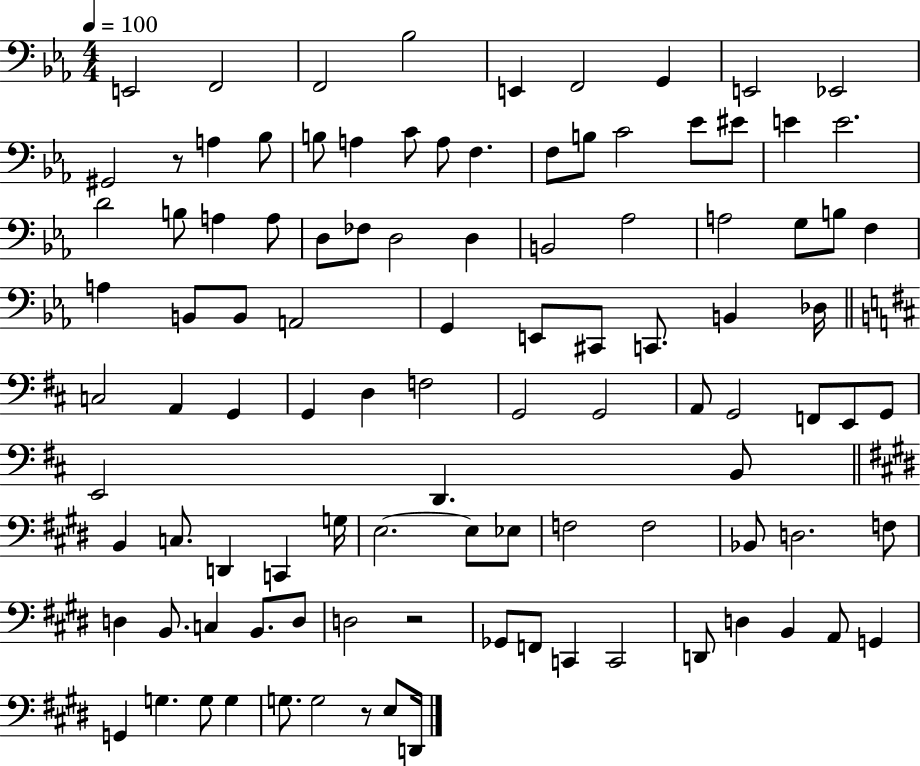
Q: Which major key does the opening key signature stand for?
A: Eb major